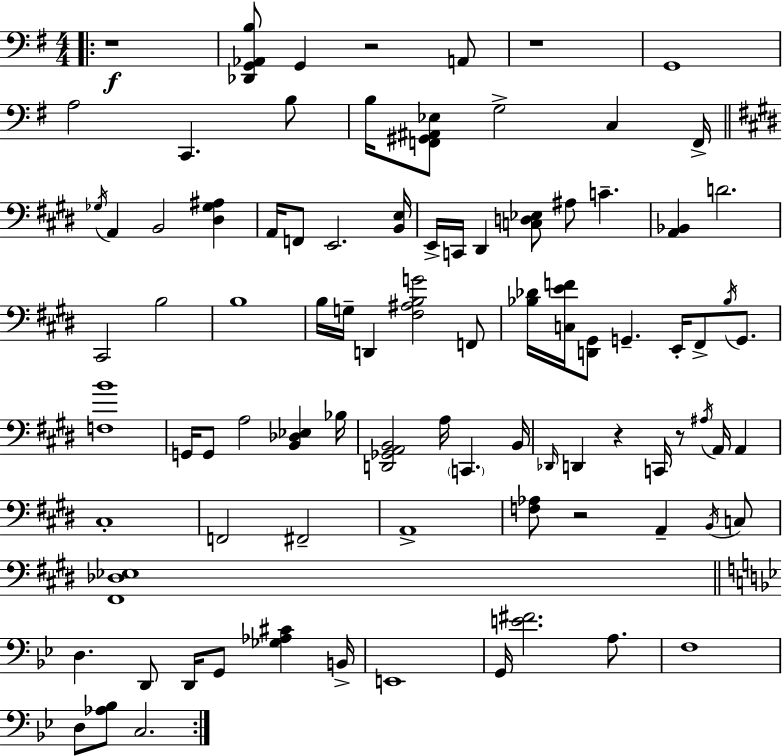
X:1
T:
M:4/4
L:1/8
K:G clef=bass
|: !f!z8 | [_D,,G,,_A,,B,] G,,2 z4 =A,, | z8 | G,,8 |
A,4 C,,3 B, | B,/2 [=F,,^G,,^A,,_E,] !accent!=G,4 C,2 !accent!=F,,/2 ||
K:E clef=bass
{/_G,/2} A,,2 B,,4 [D,_G,^A,]2 | A,,/2 =F,, E,,6 [B,,E,]/2 | !accent!E,,/2 =C,,/2 D,,2 [=C,=D,_E,] ^A, !tenuto!=C3 | [A,,_B,,]2 =D6 |
C,,4 B,4 | B,8 | B,/2 !tenuto!=G,/2 =D,,2 [F,^A,B,=G]4 =F,, | [_B,_D]/2 [=C,E=F]/2 [=D,,G,,] !tenuto!=G,,3 .E,,/2 !accent!^F,, {/_B,/2} =G,,3/2 |
[=F,B]8 | =G,,/2 =G,, A,4 [B,,_D,_E,]2 _B,/2 | [=D,,_G,,A,,B,,]4 A,/2 =C,,3 B,,/2 | {_D,,/2} =D,,2 z2 =C,,/2 z {/^A,/2} =A,,/2 =A,,2 |
.C,8 | =F,,4 !tenuto!^F,,4 | !accent!A,,8 | [=F,_A,] z4 !tenuto!=A,,2 {/B,,/2} =C, |
[F,,_D,_E,]8 ||
K:Bb clef=bass
D,3 D,, D,,/2 G,, [_G,_A,^C]2 !accent!=B,,/2 | =E,,8 | G,,/2 [=E^F]6 A,3/2 | F,8 |
D, [_A,B,] C,6 :|